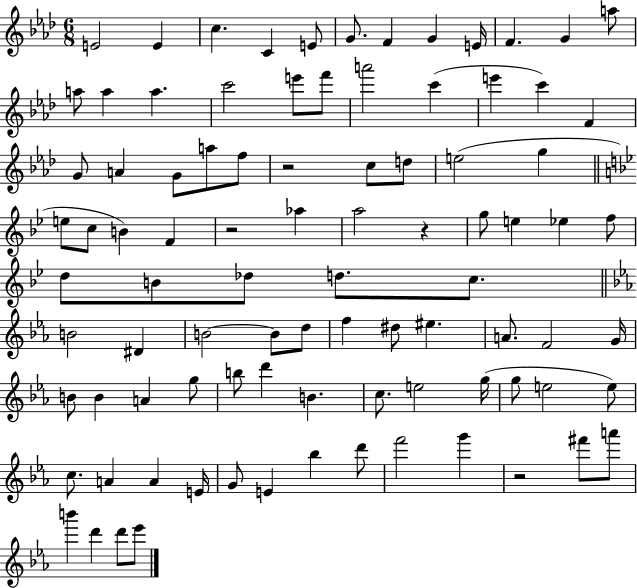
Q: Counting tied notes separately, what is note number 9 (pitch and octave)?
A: E4